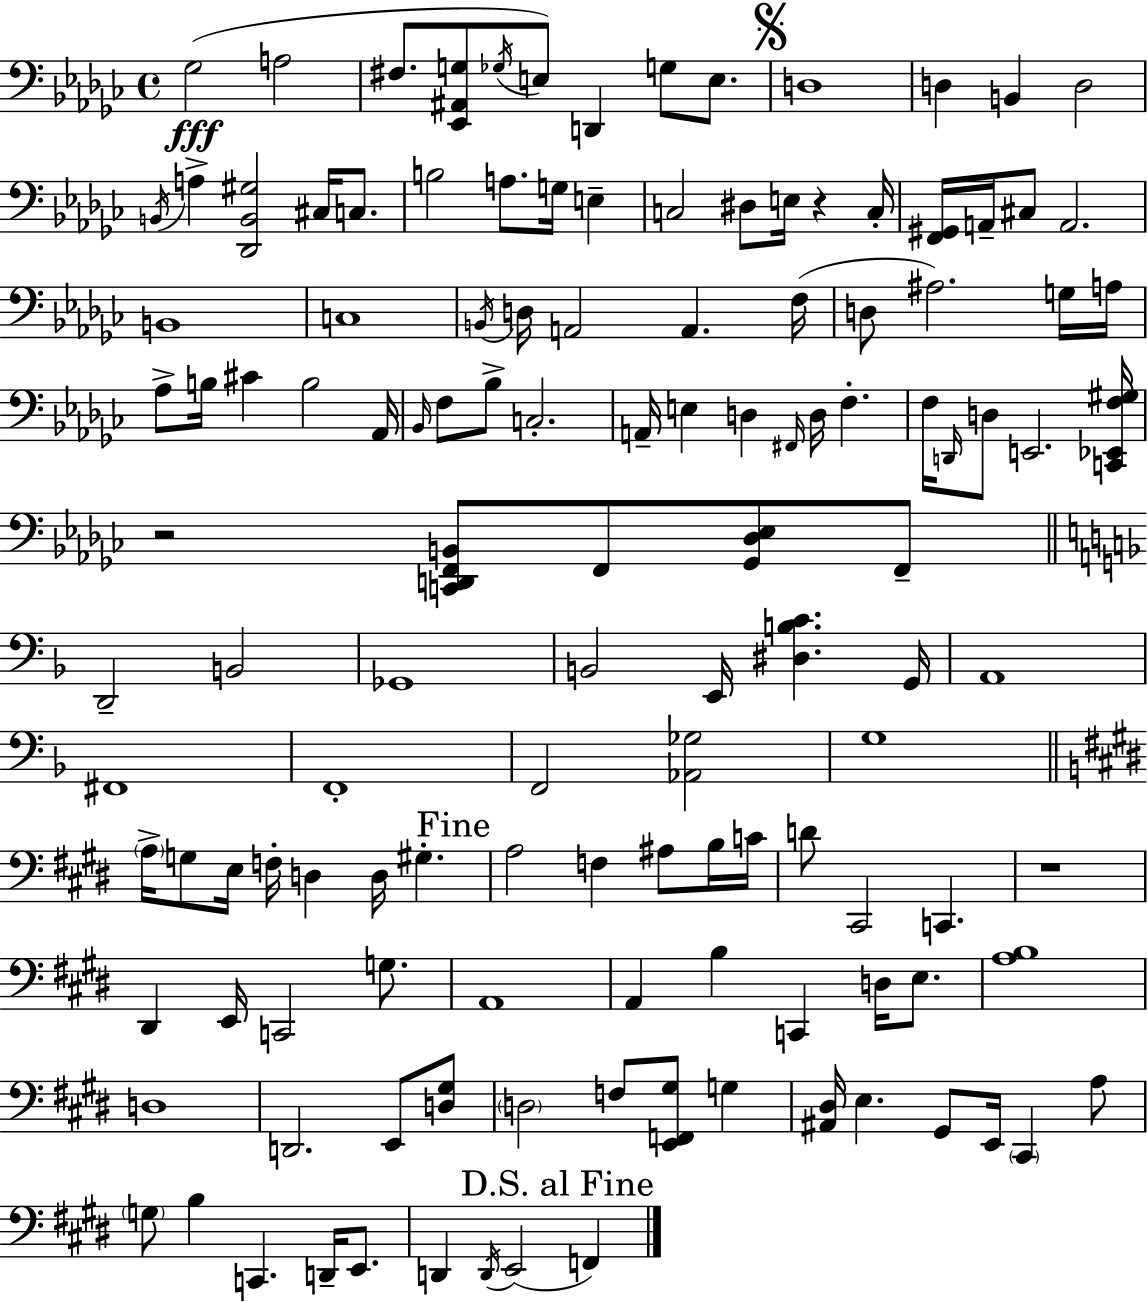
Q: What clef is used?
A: bass